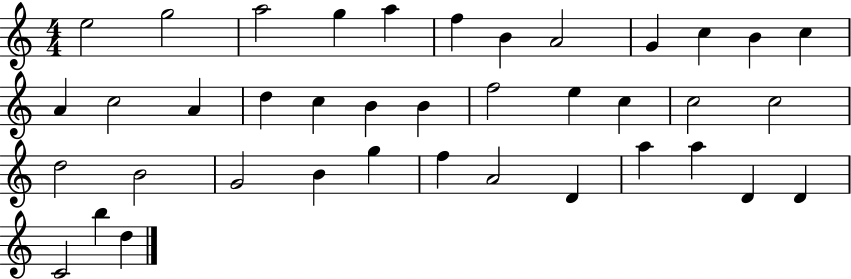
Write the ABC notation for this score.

X:1
T:
M:4/4
L:1/8
K:C
e4 g4 | a4 g2 a2 | f2 B2 A4 | G2 c2 B2 c2 |
A2 c4 A2 | d2 c2 B2 B2 | f4 e2 c2 | c4 c4 |
d4 B4 | G4 B2 g2 | f2 A4 D2 | a2 a2 D2 D2 |
C4 b2 d2 |]